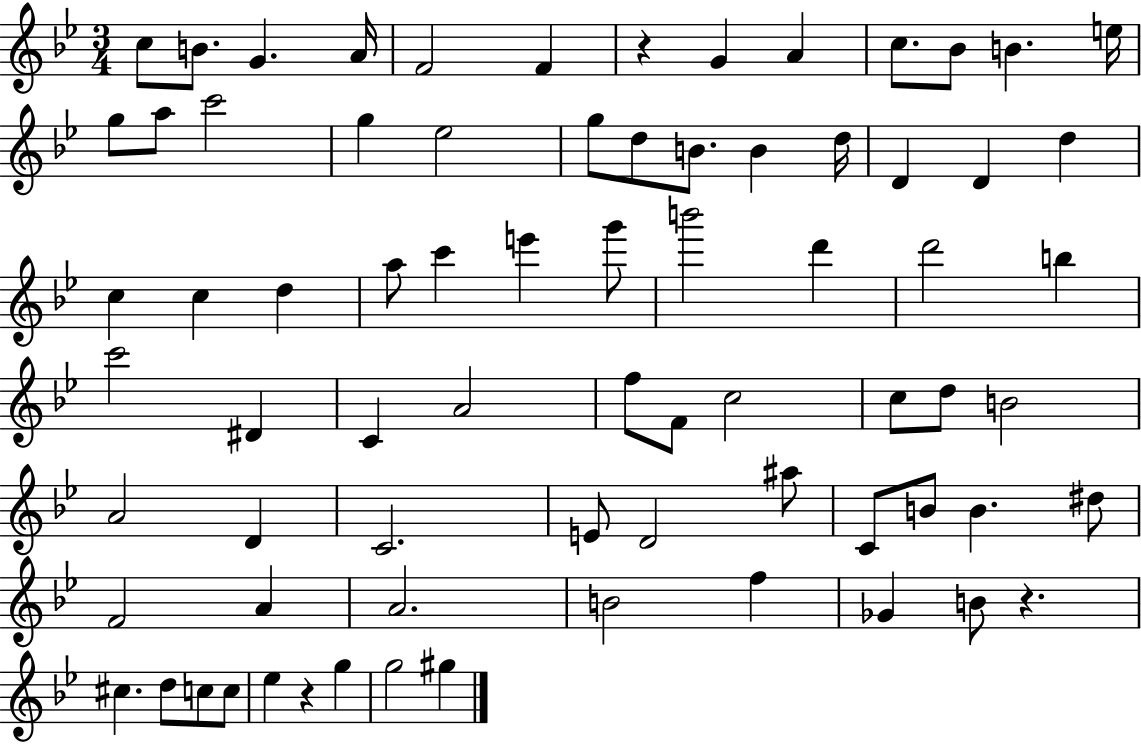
{
  \clef treble
  \numericTimeSignature
  \time 3/4
  \key bes \major
  c''8 b'8. g'4. a'16 | f'2 f'4 | r4 g'4 a'4 | c''8. bes'8 b'4. e''16 | \break g''8 a''8 c'''2 | g''4 ees''2 | g''8 d''8 b'8. b'4 d''16 | d'4 d'4 d''4 | \break c''4 c''4 d''4 | a''8 c'''4 e'''4 g'''8 | b'''2 d'''4 | d'''2 b''4 | \break c'''2 dis'4 | c'4 a'2 | f''8 f'8 c''2 | c''8 d''8 b'2 | \break a'2 d'4 | c'2. | e'8 d'2 ais''8 | c'8 b'8 b'4. dis''8 | \break f'2 a'4 | a'2. | b'2 f''4 | ges'4 b'8 r4. | \break cis''4. d''8 c''8 c''8 | ees''4 r4 g''4 | g''2 gis''4 | \bar "|."
}